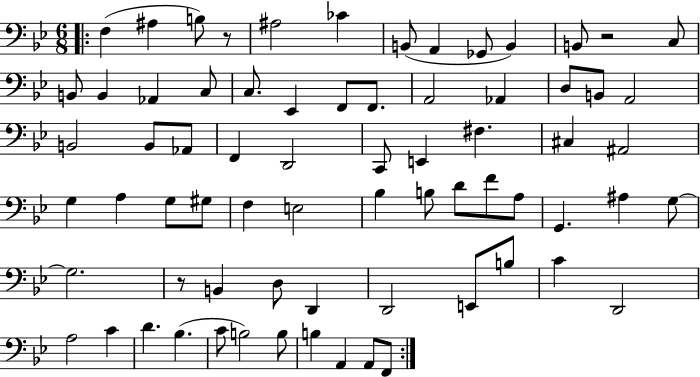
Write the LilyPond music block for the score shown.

{
  \clef bass
  \numericTimeSignature
  \time 6/8
  \key bes \major
  \repeat volta 2 { \bar ".|:" f4( ais4 b8) r8 | ais2 ces'4 | b,8( a,4 ges,8 b,4) | b,8 r2 c8 | \break b,8 b,4 aes,4 c8 | c8. ees,4 f,8 f,8. | a,2 aes,4 | d8 b,8 a,2 | \break b,2 b,8 aes,8 | f,4 d,2 | c,8 e,4 fis4. | cis4 ais,2 | \break g4 a4 g8 gis8 | f4 e2 | bes4 b8 d'8 f'8 a8 | g,4. ais4 g8~ | \break g2. | r8 b,4 d8 d,4 | d,2 e,8 b8 | c'4 d,2 | \break a2 c'4 | d'4. bes4.( | c'8 b2) b8 | b4 a,4 a,8 f,8 | \break }
}